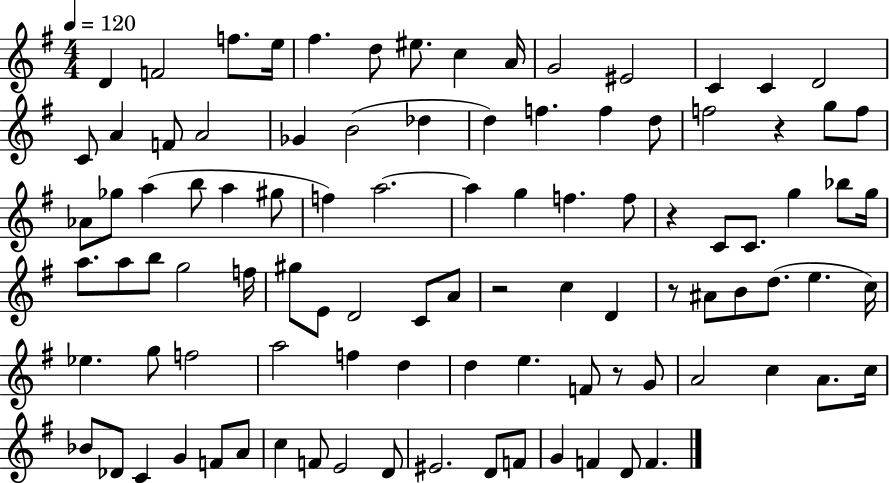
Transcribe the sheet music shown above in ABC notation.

X:1
T:
M:4/4
L:1/8
Q:1/4=120
K:G
D2 =F4 =f3/2 e/2 | f3 d ^e3/2 c2 A/2 | G4 ^E4 | C2 C2 D4 |
C A2 =F A4 | _G2 (B4 _d2 | d2) =f3 =f2 d | =f4 z2 g =f |
_A _g (=a2 b =a2 ^g | =f2) a6- | a2 g2 =f3 =f | z2 C C3/2 g2 _b g/2 |
a3/2 a b g4 =f/2 | ^g E D4 C A | z4 c2 D2 | z ^A B (d3/2 e3 c/2) |
_e3 g =f4 | a4 =f2 d2 | d2 e3 =F z G | A4 c2 A3/2 c/2 |
_B _D C2 G2 =F A | c2 =F E4 D | ^E6 D =F | G2 =F2 D =F3 |]